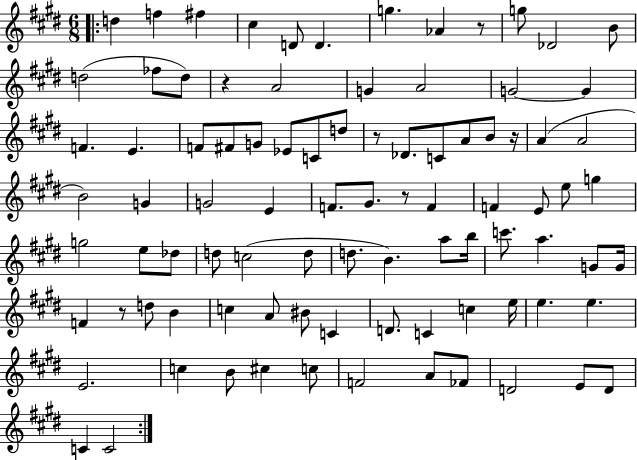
{
  \clef treble
  \numericTimeSignature
  \time 6/8
  \key e \major
  \repeat volta 2 { \bar ".|:" d''4 f''4 fis''4 | cis''4 d'8 d'4. | g''4. aes'4 r8 | g''8 des'2 b'8 | \break d''2( fes''8 d''8) | r4 a'2 | g'4 a'2 | g'2~ g'4 | \break f'4. e'4. | f'8 fis'8 g'8 ees'8 c'8 d''8 | r8 des'8. c'8 a'8 b'8 r16 | a'4( a'2 | \break b'2) g'4 | g'2 e'4 | f'8. gis'8. r8 f'4 | f'4 e'8 e''8 g''4 | \break g''2 e''8 des''8 | d''8 c''2( d''8 | d''8. b'4.) a''8 b''16 | c'''8. a''4. g'8 g'16 | \break f'4 r8 d''8 b'4 | c''4 a'8 bis'8 c'4 | d'8. c'4 c''4 e''16 | e''4. e''4. | \break e'2. | c''4 b'8 cis''4 c''8 | f'2 a'8 fes'8 | d'2 e'8 d'8 | \break c'4 c'2 | }
}